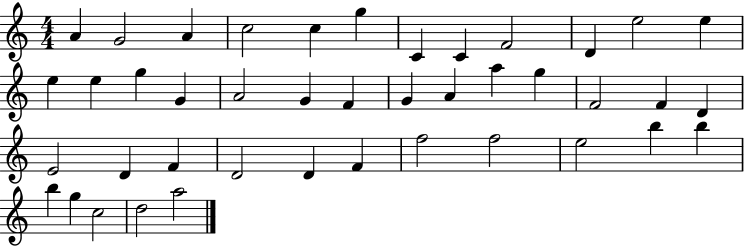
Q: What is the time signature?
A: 4/4